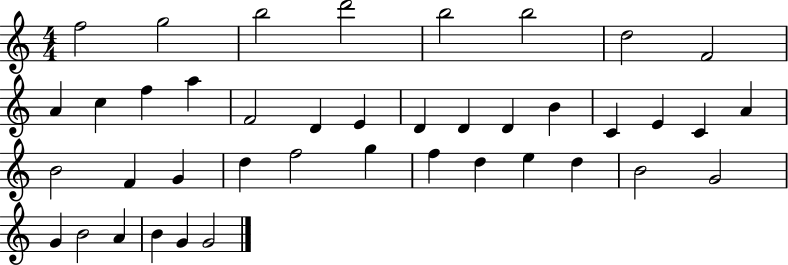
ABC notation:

X:1
T:
M:4/4
L:1/8
K:C
f4 g4 | b4 d'4 | b4 b4 | d4 F4 |
A2 c2 f2 a2 | F4 D2 E2 | D2 D2 D2 B2 | C2 E2 C2 A2 |
B4 F2 G2 | d2 f4 g2 | f2 d2 e2 d2 | B4 G4 |
G2 B4 A2 | B2 G2 G4 |]